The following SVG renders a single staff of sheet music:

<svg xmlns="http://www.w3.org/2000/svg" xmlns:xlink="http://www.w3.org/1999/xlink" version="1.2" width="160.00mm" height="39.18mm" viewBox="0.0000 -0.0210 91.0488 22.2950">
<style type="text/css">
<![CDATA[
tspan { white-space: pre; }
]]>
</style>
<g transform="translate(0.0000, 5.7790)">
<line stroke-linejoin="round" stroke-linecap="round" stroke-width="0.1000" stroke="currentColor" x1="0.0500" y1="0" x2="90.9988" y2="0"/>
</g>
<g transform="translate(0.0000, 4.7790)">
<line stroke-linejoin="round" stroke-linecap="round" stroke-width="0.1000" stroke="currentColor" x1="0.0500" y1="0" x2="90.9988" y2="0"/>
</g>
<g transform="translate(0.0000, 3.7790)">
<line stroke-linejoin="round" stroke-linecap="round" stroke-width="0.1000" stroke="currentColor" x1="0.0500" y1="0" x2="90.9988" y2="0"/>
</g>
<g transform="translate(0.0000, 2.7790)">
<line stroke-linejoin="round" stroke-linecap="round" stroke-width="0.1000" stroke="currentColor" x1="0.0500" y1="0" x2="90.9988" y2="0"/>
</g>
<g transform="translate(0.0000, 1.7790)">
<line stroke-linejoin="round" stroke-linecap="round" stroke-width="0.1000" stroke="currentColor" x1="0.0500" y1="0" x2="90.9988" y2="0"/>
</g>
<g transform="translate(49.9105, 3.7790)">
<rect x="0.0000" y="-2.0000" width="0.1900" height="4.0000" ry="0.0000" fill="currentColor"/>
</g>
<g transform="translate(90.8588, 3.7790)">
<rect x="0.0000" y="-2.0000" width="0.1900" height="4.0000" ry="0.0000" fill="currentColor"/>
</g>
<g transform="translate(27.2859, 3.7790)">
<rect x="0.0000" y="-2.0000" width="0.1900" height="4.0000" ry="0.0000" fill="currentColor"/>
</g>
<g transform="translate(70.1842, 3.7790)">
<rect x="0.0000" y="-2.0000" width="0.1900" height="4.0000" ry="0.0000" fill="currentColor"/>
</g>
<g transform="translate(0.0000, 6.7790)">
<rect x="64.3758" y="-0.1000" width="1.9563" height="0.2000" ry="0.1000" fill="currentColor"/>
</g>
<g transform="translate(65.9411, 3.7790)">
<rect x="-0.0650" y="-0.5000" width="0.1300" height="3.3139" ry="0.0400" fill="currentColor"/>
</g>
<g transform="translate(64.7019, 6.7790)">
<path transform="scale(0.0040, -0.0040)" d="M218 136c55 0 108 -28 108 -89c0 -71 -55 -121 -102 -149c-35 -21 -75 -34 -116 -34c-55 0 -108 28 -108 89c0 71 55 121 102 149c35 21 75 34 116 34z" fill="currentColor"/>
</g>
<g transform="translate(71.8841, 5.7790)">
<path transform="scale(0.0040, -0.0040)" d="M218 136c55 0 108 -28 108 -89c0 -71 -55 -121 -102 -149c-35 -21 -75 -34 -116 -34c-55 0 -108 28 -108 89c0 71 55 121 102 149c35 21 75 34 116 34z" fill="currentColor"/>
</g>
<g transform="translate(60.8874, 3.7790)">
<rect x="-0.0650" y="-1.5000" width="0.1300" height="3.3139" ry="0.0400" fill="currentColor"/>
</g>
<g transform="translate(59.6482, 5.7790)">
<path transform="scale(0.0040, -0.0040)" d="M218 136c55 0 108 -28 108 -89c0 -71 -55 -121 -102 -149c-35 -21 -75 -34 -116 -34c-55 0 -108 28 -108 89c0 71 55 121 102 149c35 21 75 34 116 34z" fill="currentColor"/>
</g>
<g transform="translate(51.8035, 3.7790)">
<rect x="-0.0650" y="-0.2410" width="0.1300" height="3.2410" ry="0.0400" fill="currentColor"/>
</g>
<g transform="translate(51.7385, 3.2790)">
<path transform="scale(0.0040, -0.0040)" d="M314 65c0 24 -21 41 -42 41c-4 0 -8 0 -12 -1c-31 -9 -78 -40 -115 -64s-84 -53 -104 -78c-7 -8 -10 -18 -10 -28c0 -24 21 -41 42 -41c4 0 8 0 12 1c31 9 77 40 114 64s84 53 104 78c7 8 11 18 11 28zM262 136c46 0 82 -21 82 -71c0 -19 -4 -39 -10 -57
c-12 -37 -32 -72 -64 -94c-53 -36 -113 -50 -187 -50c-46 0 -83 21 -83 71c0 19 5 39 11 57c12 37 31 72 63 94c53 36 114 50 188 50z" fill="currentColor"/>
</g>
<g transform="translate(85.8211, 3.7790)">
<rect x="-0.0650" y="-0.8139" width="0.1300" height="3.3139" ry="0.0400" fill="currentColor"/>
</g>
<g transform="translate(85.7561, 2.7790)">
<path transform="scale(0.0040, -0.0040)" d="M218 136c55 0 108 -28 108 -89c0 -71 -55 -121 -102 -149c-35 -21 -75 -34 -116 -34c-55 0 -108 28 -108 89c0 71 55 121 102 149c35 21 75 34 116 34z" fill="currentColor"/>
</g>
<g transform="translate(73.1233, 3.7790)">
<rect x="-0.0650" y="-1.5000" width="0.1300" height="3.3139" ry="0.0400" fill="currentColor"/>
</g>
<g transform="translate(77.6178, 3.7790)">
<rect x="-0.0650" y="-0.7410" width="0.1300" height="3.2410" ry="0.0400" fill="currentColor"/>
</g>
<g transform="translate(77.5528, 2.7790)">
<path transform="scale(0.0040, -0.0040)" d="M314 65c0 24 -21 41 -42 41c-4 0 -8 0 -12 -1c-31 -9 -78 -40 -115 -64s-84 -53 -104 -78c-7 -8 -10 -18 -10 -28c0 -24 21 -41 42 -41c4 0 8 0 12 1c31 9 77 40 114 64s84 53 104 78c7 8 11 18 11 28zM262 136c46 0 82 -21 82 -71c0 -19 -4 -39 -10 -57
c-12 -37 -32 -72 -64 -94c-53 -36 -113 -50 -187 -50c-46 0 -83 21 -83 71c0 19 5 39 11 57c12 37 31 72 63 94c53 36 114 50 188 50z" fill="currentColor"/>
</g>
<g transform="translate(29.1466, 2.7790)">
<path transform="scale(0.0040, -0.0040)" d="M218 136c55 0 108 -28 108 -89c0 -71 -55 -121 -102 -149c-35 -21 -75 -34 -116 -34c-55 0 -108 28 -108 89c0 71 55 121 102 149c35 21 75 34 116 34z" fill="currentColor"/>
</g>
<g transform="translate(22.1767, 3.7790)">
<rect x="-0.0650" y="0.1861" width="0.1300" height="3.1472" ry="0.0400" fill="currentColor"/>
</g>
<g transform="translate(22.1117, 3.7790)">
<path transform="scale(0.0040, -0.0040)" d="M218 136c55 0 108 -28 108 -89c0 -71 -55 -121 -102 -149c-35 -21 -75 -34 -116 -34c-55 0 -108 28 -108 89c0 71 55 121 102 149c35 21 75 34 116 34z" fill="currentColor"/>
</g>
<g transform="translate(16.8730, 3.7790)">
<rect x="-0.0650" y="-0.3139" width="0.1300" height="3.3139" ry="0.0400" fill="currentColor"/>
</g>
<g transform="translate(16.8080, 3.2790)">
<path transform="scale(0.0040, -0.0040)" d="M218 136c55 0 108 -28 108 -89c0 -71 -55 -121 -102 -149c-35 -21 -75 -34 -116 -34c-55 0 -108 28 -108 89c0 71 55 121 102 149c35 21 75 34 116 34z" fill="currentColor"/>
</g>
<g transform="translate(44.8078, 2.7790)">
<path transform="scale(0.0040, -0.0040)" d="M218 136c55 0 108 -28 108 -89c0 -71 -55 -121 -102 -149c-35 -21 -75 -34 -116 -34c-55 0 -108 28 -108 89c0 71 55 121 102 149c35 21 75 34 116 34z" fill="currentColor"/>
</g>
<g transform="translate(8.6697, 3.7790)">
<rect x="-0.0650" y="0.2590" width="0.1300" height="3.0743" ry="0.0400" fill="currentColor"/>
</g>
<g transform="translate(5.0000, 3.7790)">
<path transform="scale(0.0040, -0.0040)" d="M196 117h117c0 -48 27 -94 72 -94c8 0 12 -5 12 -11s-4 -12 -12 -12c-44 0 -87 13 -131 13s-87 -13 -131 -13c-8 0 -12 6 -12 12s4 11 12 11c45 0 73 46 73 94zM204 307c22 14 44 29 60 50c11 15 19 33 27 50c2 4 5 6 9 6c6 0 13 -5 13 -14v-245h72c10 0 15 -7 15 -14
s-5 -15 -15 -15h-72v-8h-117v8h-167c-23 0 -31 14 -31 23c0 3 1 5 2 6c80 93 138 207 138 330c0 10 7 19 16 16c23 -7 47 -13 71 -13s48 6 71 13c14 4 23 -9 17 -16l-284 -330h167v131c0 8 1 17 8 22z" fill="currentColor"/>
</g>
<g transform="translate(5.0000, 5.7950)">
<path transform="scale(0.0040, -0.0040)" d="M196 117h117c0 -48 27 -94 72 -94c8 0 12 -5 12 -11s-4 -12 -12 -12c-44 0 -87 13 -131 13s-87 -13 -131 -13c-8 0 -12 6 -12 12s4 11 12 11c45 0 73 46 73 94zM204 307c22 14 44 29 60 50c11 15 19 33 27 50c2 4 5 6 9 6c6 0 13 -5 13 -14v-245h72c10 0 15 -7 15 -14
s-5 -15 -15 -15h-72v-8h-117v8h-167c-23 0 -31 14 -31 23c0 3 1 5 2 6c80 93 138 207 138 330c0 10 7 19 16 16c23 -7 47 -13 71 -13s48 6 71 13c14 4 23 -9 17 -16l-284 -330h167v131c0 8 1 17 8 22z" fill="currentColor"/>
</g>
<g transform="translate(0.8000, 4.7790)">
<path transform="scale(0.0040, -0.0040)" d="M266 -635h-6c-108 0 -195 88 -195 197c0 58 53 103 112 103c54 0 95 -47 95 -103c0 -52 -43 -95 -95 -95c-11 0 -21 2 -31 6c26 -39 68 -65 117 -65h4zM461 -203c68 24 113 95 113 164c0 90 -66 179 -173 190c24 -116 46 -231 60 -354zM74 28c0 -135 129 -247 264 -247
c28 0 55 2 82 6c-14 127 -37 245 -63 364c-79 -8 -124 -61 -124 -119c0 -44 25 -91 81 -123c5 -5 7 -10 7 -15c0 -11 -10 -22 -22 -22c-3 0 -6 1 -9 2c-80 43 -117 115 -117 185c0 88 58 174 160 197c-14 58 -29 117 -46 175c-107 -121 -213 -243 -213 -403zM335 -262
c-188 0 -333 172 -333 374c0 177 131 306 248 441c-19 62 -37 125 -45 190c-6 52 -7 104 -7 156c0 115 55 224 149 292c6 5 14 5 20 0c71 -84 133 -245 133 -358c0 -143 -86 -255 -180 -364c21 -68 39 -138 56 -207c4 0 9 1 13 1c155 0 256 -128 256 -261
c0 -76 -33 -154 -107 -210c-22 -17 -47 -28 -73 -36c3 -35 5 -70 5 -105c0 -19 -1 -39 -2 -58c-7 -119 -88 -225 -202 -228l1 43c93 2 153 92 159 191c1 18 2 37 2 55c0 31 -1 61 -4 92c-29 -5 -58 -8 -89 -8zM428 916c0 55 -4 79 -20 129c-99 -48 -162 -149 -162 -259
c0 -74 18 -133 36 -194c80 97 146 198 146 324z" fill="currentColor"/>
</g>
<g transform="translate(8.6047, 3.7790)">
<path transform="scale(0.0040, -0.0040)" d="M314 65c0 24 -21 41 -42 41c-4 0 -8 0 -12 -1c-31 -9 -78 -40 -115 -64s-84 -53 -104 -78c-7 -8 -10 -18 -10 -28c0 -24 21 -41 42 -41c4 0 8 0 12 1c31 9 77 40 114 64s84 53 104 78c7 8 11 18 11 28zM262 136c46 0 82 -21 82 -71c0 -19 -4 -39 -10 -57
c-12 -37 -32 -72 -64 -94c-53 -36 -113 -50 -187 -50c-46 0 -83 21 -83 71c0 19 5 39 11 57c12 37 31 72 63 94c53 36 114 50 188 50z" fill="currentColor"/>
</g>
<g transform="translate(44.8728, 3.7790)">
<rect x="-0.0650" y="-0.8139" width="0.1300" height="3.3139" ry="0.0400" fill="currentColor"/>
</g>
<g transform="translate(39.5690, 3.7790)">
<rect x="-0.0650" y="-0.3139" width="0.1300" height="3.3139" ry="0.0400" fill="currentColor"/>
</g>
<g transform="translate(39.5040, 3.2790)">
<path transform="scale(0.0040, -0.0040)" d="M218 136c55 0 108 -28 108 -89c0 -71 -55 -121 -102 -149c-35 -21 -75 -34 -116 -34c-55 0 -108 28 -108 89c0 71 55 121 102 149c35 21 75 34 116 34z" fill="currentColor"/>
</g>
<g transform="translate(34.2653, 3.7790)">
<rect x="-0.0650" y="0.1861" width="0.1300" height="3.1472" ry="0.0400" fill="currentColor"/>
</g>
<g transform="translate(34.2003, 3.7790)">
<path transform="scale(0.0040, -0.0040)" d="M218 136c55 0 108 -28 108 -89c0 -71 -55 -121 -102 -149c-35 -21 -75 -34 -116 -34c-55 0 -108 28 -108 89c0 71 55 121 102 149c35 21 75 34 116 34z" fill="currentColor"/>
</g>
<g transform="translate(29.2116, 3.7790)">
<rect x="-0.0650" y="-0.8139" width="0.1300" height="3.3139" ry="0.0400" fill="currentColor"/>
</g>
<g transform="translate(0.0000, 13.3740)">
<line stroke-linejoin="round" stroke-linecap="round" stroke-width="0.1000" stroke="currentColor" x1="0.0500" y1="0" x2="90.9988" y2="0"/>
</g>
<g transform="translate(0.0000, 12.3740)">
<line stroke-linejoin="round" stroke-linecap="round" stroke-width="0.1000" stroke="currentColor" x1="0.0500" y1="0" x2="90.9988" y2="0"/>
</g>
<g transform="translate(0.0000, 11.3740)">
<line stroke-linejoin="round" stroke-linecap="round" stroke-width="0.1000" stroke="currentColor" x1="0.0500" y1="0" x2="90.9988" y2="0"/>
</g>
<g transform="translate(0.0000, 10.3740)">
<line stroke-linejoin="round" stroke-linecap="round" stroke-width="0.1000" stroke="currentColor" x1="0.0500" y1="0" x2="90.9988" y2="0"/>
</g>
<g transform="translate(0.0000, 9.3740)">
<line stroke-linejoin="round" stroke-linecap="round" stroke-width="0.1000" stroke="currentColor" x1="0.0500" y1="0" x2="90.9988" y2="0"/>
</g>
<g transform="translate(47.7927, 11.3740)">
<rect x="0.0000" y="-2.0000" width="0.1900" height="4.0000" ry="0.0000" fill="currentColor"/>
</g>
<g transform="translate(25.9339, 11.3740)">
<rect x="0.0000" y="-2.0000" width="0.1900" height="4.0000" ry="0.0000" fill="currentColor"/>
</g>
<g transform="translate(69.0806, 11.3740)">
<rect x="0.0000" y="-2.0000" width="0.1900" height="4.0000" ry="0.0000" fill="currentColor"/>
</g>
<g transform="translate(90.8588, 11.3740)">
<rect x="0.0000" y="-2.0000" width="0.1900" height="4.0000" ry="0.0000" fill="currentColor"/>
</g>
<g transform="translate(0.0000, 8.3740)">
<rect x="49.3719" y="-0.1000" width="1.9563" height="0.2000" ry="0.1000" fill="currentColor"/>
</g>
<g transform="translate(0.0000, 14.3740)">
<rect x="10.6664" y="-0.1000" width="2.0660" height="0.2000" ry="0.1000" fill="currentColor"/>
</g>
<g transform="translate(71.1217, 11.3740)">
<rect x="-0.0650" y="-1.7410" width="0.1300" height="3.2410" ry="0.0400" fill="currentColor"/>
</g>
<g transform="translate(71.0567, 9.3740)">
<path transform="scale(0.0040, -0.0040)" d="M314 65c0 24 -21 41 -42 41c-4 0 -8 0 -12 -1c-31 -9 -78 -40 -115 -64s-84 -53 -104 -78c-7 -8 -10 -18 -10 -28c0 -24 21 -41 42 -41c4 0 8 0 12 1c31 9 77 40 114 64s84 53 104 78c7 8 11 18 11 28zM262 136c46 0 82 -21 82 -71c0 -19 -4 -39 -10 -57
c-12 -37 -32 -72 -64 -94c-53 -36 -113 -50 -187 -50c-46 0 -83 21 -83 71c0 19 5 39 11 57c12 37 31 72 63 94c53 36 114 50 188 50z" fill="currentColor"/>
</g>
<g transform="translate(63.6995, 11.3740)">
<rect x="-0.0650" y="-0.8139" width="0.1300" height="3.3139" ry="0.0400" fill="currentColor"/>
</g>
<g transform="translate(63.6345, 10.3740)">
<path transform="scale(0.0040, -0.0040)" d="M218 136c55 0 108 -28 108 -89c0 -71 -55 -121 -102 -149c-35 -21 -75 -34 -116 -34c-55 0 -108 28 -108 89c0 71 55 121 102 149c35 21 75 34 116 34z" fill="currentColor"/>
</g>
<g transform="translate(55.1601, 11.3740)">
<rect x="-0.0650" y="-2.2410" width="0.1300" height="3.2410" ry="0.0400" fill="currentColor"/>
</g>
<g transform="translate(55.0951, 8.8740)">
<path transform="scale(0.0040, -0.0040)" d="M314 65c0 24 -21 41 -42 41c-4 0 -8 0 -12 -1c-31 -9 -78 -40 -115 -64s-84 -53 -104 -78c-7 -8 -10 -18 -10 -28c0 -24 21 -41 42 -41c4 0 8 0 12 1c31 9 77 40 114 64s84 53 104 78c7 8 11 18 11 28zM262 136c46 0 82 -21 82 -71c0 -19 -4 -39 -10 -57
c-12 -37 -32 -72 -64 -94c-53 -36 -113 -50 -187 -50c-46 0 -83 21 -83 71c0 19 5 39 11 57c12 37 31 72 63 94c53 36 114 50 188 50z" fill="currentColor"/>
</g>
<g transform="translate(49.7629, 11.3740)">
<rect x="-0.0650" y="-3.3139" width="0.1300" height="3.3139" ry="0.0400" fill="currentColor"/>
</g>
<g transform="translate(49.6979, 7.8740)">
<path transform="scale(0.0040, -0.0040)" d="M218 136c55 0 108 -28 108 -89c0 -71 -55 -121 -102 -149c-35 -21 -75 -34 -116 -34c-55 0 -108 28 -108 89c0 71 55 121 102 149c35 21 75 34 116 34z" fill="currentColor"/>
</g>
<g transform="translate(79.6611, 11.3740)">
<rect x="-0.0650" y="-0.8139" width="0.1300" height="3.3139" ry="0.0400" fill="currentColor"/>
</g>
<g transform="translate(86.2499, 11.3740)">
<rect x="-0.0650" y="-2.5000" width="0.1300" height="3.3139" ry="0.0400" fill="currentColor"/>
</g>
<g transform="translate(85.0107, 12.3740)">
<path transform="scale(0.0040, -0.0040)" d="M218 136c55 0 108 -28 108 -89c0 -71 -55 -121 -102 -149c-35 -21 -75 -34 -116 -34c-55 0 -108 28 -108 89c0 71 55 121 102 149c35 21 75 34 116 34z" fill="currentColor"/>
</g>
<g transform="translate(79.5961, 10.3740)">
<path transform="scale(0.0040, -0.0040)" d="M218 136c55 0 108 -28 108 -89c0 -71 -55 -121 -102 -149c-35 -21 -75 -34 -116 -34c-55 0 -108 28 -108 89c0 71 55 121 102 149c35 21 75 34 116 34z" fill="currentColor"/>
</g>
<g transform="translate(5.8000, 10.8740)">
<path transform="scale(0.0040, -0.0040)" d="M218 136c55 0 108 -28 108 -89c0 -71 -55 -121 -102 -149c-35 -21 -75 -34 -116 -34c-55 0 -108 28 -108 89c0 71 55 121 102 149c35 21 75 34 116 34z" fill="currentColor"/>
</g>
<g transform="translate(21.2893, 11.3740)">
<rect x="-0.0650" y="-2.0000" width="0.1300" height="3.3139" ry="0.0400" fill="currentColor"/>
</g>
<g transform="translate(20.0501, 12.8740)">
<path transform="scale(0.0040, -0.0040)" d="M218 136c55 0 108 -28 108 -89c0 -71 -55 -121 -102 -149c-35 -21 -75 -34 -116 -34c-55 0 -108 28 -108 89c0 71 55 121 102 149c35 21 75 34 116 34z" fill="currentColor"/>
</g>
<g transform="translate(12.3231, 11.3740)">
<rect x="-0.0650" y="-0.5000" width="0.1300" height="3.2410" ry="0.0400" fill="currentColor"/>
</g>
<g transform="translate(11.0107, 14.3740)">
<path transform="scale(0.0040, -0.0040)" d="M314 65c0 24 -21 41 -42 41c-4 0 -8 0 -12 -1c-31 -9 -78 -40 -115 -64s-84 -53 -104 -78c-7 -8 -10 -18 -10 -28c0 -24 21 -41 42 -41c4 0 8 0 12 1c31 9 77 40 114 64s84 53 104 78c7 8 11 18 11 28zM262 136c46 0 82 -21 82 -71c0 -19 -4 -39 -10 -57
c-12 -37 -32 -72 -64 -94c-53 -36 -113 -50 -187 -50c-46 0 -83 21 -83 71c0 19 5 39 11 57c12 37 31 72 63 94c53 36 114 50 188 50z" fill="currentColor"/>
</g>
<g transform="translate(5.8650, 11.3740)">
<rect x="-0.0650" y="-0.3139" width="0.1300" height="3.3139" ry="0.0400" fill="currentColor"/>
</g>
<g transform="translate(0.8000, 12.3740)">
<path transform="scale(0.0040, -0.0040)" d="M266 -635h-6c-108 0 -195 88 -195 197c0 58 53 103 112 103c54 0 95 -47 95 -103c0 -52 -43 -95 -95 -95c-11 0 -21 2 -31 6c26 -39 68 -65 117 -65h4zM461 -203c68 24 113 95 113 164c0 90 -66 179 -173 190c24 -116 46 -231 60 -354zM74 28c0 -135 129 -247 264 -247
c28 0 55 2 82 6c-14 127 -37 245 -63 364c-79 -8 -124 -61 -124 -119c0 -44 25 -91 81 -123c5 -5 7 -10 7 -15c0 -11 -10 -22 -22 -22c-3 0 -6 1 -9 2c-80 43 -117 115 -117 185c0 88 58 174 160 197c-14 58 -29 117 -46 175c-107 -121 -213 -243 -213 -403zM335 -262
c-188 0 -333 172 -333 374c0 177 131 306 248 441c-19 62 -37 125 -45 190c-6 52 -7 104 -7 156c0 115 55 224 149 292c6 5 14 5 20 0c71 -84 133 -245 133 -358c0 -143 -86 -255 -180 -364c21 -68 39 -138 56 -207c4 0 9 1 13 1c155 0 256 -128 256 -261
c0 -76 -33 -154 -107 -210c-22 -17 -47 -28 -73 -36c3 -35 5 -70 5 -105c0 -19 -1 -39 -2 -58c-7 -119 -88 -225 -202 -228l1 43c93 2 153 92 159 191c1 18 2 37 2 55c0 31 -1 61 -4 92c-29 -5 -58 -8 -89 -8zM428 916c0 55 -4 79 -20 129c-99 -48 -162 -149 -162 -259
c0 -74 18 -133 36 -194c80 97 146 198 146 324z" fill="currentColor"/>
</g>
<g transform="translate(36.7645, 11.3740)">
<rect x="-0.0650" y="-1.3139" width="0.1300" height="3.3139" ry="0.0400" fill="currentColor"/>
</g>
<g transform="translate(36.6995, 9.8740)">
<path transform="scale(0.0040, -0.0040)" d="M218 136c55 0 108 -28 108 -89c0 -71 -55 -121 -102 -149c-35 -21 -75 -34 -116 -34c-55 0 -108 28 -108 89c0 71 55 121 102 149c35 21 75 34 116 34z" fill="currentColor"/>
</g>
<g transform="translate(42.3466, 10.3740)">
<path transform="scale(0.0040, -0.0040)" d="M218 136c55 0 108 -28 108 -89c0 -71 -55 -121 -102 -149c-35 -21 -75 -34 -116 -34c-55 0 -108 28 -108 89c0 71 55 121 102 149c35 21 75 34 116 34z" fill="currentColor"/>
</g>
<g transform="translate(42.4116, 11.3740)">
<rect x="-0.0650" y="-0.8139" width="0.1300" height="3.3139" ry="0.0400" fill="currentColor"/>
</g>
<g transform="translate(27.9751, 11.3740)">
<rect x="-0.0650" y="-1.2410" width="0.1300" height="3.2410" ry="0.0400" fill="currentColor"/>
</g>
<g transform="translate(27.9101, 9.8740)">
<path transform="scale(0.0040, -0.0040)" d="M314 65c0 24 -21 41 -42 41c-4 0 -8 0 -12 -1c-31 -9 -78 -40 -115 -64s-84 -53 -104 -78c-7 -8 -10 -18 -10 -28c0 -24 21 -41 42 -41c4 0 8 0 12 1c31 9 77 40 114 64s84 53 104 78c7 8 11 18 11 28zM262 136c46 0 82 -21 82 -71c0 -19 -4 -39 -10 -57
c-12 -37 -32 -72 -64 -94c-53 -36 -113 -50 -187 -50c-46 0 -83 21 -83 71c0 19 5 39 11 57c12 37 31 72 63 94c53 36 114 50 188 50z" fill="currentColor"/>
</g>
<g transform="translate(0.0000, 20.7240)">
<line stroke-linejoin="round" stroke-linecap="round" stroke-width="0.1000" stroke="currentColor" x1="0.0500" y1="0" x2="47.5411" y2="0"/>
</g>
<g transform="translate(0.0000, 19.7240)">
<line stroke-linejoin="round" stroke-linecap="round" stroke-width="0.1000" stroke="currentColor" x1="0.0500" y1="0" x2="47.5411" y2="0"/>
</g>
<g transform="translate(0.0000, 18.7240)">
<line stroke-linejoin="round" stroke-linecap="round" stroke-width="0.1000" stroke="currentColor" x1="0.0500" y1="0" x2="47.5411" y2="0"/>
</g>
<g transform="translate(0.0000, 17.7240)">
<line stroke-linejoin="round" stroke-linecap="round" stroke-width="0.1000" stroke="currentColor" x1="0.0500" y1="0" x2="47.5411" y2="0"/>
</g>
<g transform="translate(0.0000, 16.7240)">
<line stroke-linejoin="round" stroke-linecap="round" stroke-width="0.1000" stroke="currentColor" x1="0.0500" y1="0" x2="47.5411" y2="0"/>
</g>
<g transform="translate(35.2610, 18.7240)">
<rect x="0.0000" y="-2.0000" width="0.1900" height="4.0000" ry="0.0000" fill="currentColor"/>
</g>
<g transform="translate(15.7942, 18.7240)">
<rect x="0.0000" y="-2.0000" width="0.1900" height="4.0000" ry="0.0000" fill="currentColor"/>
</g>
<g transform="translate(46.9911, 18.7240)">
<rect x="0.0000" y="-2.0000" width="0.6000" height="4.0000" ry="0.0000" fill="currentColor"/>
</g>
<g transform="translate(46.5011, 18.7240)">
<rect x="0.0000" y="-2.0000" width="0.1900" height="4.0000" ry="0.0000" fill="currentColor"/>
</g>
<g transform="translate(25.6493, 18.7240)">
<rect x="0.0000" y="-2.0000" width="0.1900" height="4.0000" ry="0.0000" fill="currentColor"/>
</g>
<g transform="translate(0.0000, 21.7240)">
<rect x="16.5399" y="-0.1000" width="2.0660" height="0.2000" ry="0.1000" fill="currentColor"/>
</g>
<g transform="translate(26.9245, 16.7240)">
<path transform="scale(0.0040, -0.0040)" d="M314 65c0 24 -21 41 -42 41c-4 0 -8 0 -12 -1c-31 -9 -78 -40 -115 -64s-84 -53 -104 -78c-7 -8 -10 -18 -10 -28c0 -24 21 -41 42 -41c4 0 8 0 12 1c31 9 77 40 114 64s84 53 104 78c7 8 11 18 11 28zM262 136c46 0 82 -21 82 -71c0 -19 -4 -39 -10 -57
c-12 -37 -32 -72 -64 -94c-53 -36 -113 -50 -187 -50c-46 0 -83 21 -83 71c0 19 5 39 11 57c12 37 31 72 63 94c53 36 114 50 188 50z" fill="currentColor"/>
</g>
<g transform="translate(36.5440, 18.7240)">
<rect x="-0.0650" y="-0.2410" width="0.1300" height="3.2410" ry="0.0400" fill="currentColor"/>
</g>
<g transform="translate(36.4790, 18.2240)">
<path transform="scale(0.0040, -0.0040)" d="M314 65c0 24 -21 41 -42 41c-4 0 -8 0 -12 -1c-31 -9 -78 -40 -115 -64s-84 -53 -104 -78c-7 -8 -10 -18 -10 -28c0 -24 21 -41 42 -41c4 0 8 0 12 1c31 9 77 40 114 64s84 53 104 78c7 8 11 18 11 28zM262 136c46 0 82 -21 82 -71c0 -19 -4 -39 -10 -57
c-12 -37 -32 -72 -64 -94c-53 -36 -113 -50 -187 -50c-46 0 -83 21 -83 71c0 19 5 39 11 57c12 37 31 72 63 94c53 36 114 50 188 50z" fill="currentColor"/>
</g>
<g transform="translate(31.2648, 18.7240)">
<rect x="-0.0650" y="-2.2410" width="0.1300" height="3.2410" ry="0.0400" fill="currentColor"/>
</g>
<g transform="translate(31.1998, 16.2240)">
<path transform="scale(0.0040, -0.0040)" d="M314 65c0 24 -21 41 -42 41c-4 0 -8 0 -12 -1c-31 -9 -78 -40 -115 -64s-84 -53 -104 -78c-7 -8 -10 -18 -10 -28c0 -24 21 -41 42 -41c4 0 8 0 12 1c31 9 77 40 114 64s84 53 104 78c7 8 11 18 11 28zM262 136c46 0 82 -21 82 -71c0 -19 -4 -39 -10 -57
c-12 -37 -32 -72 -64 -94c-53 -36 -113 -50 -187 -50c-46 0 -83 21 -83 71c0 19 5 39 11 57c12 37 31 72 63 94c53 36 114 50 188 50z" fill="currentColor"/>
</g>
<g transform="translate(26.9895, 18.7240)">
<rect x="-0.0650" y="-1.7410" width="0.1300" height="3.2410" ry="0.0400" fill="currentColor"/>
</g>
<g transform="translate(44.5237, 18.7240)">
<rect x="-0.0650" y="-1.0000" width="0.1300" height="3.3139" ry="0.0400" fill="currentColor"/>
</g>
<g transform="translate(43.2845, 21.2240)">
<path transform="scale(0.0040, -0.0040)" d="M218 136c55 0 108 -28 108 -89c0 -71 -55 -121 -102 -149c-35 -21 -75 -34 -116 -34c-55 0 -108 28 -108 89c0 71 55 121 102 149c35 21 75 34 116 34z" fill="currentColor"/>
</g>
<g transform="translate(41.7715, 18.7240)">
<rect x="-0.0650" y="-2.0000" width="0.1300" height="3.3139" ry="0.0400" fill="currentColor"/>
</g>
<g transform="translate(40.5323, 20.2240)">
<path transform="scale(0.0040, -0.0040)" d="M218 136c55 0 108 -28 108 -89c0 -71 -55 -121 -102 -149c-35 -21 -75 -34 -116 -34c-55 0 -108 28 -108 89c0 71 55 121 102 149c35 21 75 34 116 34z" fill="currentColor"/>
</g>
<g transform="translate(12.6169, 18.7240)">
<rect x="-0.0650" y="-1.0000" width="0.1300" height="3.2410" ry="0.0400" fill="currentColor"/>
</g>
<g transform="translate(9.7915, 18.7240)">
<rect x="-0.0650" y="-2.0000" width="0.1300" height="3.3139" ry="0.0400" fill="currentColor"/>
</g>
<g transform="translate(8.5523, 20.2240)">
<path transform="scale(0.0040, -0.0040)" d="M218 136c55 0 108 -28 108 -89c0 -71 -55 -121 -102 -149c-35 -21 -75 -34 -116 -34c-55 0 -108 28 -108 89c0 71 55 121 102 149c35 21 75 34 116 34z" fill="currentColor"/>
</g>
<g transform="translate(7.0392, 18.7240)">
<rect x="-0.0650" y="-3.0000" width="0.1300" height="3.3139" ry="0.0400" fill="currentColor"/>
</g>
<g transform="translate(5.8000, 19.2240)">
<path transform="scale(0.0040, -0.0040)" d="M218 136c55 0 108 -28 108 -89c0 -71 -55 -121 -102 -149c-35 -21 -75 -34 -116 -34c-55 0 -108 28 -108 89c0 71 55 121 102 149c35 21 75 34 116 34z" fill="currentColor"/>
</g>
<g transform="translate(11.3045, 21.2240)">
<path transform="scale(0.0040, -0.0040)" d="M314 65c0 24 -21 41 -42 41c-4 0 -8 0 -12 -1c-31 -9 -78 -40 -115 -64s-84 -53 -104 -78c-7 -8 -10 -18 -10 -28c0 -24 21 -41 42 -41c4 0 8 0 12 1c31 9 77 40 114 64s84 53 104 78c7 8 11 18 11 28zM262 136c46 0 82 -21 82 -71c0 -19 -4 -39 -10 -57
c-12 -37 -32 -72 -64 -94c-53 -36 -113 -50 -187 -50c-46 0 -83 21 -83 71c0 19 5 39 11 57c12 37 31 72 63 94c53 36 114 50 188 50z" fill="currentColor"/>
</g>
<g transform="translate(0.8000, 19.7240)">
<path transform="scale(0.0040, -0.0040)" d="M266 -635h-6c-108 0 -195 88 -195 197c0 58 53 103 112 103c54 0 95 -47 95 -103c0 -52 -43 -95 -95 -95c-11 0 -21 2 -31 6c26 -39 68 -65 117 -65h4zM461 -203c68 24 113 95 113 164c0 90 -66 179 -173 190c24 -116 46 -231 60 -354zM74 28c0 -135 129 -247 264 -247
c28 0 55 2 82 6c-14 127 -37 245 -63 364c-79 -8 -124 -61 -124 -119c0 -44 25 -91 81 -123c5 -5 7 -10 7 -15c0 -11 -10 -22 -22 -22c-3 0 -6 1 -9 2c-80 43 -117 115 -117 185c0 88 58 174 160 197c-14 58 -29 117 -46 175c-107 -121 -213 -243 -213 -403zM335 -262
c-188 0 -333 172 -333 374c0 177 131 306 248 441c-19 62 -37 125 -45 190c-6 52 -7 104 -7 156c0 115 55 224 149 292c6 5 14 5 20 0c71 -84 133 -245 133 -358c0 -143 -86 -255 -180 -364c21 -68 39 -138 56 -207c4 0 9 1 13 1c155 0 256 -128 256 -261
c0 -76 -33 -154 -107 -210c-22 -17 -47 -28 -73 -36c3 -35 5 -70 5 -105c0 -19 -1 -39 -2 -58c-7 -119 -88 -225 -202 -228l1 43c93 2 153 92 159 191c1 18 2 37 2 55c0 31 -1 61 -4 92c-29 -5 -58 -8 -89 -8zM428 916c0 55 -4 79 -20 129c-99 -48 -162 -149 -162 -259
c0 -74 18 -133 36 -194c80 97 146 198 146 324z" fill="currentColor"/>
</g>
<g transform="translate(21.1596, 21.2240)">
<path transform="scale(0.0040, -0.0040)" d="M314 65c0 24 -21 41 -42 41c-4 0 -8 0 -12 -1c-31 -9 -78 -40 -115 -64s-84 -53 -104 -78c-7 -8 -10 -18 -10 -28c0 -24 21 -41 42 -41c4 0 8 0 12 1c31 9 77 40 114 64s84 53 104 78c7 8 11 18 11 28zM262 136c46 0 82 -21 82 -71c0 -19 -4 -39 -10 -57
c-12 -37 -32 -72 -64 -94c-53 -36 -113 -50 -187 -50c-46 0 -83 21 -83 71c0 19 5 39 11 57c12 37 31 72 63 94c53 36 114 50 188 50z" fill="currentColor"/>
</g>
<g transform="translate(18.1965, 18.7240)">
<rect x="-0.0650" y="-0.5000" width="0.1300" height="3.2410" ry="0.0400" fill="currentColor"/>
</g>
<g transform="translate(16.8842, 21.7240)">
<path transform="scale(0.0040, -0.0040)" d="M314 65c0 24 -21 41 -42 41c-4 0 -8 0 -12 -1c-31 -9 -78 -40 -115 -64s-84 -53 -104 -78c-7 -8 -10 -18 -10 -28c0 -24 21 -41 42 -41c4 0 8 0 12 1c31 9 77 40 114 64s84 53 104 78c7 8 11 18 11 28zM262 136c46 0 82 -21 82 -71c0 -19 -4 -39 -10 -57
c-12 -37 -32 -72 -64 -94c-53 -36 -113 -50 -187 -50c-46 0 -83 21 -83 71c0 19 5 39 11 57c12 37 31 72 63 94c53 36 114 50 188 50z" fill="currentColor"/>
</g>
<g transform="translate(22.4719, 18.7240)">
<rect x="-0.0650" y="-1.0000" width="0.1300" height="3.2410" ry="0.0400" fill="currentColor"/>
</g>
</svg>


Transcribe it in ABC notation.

X:1
T:
M:4/4
L:1/8
K:C
B4 c2 B2 | d2 B2 c2 d2 | c4 E2 C2 | E2 d4 d2 |
c2 C4 F2 | e4 e2 d2 | b2 g4 d2 | f4 d2 G2 |
A2 F2 D4 | C4 D4 | f4 g4 | c4 F2 D2 |]